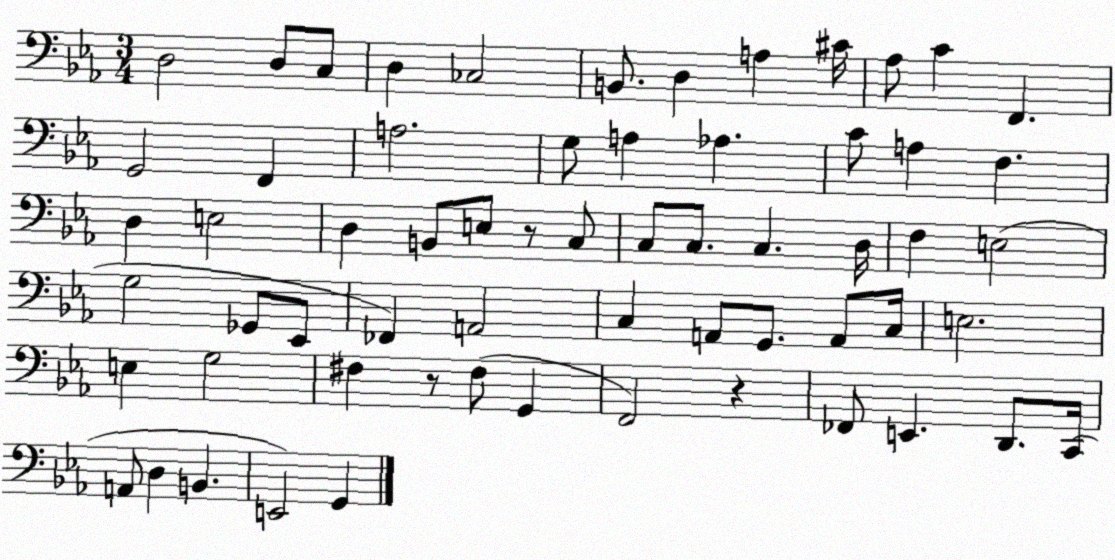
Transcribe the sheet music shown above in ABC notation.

X:1
T:
M:3/4
L:1/8
K:Eb clef=bass
D,4 D, C, | D,2 _C,4 | =B,,3/2 D,2 =A,2 ^C/2 | A, C2 F,,3 |
G,,4 F,,2 | =A,6 | G, =A,2 _A,3 | C =A,2 F,3 |
D,2 =E,4 | D,2 =B,, =E, z C, | C, C,3/2 C,3 D,/2 | F,2 (=E,4 |
G,4 _G,, E,, | _F,,2) =A,,4 | C,2 =A,, G,,3/2 =A,, C,/2 | =E,6 |
=E,2 G,4 | ^F,2 z (^F, G,,2 | F,,4) z2 | _F,, =E,,3 D,,3/2 (C,,/2 |
=A,, D,2 =B,,3 | =E,,4) G,,2 |]